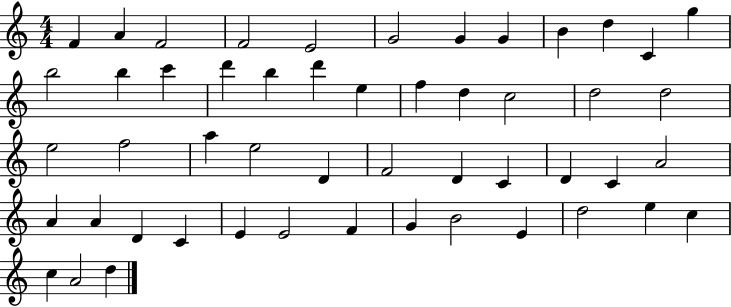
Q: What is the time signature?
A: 4/4